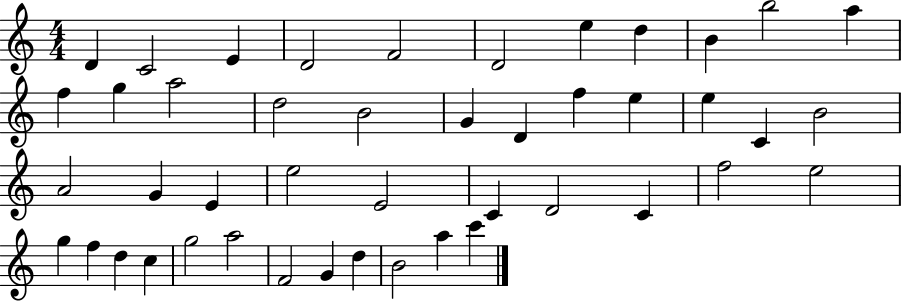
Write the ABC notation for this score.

X:1
T:
M:4/4
L:1/8
K:C
D2 C4 E2 | D4 F4 | D4 e2 d2 | B2 b4 a2 |
f2 g2 a4 | d4 B4 | G2 D2 f2 e2 | e2 C2 B4 |
A4 G2 E2 | e4 E4 | C2 D4 C2 | f4 e4 |
g2 f2 d2 c2 | g4 a4 | F4 G2 d2 | B4 a2 c'2 |]